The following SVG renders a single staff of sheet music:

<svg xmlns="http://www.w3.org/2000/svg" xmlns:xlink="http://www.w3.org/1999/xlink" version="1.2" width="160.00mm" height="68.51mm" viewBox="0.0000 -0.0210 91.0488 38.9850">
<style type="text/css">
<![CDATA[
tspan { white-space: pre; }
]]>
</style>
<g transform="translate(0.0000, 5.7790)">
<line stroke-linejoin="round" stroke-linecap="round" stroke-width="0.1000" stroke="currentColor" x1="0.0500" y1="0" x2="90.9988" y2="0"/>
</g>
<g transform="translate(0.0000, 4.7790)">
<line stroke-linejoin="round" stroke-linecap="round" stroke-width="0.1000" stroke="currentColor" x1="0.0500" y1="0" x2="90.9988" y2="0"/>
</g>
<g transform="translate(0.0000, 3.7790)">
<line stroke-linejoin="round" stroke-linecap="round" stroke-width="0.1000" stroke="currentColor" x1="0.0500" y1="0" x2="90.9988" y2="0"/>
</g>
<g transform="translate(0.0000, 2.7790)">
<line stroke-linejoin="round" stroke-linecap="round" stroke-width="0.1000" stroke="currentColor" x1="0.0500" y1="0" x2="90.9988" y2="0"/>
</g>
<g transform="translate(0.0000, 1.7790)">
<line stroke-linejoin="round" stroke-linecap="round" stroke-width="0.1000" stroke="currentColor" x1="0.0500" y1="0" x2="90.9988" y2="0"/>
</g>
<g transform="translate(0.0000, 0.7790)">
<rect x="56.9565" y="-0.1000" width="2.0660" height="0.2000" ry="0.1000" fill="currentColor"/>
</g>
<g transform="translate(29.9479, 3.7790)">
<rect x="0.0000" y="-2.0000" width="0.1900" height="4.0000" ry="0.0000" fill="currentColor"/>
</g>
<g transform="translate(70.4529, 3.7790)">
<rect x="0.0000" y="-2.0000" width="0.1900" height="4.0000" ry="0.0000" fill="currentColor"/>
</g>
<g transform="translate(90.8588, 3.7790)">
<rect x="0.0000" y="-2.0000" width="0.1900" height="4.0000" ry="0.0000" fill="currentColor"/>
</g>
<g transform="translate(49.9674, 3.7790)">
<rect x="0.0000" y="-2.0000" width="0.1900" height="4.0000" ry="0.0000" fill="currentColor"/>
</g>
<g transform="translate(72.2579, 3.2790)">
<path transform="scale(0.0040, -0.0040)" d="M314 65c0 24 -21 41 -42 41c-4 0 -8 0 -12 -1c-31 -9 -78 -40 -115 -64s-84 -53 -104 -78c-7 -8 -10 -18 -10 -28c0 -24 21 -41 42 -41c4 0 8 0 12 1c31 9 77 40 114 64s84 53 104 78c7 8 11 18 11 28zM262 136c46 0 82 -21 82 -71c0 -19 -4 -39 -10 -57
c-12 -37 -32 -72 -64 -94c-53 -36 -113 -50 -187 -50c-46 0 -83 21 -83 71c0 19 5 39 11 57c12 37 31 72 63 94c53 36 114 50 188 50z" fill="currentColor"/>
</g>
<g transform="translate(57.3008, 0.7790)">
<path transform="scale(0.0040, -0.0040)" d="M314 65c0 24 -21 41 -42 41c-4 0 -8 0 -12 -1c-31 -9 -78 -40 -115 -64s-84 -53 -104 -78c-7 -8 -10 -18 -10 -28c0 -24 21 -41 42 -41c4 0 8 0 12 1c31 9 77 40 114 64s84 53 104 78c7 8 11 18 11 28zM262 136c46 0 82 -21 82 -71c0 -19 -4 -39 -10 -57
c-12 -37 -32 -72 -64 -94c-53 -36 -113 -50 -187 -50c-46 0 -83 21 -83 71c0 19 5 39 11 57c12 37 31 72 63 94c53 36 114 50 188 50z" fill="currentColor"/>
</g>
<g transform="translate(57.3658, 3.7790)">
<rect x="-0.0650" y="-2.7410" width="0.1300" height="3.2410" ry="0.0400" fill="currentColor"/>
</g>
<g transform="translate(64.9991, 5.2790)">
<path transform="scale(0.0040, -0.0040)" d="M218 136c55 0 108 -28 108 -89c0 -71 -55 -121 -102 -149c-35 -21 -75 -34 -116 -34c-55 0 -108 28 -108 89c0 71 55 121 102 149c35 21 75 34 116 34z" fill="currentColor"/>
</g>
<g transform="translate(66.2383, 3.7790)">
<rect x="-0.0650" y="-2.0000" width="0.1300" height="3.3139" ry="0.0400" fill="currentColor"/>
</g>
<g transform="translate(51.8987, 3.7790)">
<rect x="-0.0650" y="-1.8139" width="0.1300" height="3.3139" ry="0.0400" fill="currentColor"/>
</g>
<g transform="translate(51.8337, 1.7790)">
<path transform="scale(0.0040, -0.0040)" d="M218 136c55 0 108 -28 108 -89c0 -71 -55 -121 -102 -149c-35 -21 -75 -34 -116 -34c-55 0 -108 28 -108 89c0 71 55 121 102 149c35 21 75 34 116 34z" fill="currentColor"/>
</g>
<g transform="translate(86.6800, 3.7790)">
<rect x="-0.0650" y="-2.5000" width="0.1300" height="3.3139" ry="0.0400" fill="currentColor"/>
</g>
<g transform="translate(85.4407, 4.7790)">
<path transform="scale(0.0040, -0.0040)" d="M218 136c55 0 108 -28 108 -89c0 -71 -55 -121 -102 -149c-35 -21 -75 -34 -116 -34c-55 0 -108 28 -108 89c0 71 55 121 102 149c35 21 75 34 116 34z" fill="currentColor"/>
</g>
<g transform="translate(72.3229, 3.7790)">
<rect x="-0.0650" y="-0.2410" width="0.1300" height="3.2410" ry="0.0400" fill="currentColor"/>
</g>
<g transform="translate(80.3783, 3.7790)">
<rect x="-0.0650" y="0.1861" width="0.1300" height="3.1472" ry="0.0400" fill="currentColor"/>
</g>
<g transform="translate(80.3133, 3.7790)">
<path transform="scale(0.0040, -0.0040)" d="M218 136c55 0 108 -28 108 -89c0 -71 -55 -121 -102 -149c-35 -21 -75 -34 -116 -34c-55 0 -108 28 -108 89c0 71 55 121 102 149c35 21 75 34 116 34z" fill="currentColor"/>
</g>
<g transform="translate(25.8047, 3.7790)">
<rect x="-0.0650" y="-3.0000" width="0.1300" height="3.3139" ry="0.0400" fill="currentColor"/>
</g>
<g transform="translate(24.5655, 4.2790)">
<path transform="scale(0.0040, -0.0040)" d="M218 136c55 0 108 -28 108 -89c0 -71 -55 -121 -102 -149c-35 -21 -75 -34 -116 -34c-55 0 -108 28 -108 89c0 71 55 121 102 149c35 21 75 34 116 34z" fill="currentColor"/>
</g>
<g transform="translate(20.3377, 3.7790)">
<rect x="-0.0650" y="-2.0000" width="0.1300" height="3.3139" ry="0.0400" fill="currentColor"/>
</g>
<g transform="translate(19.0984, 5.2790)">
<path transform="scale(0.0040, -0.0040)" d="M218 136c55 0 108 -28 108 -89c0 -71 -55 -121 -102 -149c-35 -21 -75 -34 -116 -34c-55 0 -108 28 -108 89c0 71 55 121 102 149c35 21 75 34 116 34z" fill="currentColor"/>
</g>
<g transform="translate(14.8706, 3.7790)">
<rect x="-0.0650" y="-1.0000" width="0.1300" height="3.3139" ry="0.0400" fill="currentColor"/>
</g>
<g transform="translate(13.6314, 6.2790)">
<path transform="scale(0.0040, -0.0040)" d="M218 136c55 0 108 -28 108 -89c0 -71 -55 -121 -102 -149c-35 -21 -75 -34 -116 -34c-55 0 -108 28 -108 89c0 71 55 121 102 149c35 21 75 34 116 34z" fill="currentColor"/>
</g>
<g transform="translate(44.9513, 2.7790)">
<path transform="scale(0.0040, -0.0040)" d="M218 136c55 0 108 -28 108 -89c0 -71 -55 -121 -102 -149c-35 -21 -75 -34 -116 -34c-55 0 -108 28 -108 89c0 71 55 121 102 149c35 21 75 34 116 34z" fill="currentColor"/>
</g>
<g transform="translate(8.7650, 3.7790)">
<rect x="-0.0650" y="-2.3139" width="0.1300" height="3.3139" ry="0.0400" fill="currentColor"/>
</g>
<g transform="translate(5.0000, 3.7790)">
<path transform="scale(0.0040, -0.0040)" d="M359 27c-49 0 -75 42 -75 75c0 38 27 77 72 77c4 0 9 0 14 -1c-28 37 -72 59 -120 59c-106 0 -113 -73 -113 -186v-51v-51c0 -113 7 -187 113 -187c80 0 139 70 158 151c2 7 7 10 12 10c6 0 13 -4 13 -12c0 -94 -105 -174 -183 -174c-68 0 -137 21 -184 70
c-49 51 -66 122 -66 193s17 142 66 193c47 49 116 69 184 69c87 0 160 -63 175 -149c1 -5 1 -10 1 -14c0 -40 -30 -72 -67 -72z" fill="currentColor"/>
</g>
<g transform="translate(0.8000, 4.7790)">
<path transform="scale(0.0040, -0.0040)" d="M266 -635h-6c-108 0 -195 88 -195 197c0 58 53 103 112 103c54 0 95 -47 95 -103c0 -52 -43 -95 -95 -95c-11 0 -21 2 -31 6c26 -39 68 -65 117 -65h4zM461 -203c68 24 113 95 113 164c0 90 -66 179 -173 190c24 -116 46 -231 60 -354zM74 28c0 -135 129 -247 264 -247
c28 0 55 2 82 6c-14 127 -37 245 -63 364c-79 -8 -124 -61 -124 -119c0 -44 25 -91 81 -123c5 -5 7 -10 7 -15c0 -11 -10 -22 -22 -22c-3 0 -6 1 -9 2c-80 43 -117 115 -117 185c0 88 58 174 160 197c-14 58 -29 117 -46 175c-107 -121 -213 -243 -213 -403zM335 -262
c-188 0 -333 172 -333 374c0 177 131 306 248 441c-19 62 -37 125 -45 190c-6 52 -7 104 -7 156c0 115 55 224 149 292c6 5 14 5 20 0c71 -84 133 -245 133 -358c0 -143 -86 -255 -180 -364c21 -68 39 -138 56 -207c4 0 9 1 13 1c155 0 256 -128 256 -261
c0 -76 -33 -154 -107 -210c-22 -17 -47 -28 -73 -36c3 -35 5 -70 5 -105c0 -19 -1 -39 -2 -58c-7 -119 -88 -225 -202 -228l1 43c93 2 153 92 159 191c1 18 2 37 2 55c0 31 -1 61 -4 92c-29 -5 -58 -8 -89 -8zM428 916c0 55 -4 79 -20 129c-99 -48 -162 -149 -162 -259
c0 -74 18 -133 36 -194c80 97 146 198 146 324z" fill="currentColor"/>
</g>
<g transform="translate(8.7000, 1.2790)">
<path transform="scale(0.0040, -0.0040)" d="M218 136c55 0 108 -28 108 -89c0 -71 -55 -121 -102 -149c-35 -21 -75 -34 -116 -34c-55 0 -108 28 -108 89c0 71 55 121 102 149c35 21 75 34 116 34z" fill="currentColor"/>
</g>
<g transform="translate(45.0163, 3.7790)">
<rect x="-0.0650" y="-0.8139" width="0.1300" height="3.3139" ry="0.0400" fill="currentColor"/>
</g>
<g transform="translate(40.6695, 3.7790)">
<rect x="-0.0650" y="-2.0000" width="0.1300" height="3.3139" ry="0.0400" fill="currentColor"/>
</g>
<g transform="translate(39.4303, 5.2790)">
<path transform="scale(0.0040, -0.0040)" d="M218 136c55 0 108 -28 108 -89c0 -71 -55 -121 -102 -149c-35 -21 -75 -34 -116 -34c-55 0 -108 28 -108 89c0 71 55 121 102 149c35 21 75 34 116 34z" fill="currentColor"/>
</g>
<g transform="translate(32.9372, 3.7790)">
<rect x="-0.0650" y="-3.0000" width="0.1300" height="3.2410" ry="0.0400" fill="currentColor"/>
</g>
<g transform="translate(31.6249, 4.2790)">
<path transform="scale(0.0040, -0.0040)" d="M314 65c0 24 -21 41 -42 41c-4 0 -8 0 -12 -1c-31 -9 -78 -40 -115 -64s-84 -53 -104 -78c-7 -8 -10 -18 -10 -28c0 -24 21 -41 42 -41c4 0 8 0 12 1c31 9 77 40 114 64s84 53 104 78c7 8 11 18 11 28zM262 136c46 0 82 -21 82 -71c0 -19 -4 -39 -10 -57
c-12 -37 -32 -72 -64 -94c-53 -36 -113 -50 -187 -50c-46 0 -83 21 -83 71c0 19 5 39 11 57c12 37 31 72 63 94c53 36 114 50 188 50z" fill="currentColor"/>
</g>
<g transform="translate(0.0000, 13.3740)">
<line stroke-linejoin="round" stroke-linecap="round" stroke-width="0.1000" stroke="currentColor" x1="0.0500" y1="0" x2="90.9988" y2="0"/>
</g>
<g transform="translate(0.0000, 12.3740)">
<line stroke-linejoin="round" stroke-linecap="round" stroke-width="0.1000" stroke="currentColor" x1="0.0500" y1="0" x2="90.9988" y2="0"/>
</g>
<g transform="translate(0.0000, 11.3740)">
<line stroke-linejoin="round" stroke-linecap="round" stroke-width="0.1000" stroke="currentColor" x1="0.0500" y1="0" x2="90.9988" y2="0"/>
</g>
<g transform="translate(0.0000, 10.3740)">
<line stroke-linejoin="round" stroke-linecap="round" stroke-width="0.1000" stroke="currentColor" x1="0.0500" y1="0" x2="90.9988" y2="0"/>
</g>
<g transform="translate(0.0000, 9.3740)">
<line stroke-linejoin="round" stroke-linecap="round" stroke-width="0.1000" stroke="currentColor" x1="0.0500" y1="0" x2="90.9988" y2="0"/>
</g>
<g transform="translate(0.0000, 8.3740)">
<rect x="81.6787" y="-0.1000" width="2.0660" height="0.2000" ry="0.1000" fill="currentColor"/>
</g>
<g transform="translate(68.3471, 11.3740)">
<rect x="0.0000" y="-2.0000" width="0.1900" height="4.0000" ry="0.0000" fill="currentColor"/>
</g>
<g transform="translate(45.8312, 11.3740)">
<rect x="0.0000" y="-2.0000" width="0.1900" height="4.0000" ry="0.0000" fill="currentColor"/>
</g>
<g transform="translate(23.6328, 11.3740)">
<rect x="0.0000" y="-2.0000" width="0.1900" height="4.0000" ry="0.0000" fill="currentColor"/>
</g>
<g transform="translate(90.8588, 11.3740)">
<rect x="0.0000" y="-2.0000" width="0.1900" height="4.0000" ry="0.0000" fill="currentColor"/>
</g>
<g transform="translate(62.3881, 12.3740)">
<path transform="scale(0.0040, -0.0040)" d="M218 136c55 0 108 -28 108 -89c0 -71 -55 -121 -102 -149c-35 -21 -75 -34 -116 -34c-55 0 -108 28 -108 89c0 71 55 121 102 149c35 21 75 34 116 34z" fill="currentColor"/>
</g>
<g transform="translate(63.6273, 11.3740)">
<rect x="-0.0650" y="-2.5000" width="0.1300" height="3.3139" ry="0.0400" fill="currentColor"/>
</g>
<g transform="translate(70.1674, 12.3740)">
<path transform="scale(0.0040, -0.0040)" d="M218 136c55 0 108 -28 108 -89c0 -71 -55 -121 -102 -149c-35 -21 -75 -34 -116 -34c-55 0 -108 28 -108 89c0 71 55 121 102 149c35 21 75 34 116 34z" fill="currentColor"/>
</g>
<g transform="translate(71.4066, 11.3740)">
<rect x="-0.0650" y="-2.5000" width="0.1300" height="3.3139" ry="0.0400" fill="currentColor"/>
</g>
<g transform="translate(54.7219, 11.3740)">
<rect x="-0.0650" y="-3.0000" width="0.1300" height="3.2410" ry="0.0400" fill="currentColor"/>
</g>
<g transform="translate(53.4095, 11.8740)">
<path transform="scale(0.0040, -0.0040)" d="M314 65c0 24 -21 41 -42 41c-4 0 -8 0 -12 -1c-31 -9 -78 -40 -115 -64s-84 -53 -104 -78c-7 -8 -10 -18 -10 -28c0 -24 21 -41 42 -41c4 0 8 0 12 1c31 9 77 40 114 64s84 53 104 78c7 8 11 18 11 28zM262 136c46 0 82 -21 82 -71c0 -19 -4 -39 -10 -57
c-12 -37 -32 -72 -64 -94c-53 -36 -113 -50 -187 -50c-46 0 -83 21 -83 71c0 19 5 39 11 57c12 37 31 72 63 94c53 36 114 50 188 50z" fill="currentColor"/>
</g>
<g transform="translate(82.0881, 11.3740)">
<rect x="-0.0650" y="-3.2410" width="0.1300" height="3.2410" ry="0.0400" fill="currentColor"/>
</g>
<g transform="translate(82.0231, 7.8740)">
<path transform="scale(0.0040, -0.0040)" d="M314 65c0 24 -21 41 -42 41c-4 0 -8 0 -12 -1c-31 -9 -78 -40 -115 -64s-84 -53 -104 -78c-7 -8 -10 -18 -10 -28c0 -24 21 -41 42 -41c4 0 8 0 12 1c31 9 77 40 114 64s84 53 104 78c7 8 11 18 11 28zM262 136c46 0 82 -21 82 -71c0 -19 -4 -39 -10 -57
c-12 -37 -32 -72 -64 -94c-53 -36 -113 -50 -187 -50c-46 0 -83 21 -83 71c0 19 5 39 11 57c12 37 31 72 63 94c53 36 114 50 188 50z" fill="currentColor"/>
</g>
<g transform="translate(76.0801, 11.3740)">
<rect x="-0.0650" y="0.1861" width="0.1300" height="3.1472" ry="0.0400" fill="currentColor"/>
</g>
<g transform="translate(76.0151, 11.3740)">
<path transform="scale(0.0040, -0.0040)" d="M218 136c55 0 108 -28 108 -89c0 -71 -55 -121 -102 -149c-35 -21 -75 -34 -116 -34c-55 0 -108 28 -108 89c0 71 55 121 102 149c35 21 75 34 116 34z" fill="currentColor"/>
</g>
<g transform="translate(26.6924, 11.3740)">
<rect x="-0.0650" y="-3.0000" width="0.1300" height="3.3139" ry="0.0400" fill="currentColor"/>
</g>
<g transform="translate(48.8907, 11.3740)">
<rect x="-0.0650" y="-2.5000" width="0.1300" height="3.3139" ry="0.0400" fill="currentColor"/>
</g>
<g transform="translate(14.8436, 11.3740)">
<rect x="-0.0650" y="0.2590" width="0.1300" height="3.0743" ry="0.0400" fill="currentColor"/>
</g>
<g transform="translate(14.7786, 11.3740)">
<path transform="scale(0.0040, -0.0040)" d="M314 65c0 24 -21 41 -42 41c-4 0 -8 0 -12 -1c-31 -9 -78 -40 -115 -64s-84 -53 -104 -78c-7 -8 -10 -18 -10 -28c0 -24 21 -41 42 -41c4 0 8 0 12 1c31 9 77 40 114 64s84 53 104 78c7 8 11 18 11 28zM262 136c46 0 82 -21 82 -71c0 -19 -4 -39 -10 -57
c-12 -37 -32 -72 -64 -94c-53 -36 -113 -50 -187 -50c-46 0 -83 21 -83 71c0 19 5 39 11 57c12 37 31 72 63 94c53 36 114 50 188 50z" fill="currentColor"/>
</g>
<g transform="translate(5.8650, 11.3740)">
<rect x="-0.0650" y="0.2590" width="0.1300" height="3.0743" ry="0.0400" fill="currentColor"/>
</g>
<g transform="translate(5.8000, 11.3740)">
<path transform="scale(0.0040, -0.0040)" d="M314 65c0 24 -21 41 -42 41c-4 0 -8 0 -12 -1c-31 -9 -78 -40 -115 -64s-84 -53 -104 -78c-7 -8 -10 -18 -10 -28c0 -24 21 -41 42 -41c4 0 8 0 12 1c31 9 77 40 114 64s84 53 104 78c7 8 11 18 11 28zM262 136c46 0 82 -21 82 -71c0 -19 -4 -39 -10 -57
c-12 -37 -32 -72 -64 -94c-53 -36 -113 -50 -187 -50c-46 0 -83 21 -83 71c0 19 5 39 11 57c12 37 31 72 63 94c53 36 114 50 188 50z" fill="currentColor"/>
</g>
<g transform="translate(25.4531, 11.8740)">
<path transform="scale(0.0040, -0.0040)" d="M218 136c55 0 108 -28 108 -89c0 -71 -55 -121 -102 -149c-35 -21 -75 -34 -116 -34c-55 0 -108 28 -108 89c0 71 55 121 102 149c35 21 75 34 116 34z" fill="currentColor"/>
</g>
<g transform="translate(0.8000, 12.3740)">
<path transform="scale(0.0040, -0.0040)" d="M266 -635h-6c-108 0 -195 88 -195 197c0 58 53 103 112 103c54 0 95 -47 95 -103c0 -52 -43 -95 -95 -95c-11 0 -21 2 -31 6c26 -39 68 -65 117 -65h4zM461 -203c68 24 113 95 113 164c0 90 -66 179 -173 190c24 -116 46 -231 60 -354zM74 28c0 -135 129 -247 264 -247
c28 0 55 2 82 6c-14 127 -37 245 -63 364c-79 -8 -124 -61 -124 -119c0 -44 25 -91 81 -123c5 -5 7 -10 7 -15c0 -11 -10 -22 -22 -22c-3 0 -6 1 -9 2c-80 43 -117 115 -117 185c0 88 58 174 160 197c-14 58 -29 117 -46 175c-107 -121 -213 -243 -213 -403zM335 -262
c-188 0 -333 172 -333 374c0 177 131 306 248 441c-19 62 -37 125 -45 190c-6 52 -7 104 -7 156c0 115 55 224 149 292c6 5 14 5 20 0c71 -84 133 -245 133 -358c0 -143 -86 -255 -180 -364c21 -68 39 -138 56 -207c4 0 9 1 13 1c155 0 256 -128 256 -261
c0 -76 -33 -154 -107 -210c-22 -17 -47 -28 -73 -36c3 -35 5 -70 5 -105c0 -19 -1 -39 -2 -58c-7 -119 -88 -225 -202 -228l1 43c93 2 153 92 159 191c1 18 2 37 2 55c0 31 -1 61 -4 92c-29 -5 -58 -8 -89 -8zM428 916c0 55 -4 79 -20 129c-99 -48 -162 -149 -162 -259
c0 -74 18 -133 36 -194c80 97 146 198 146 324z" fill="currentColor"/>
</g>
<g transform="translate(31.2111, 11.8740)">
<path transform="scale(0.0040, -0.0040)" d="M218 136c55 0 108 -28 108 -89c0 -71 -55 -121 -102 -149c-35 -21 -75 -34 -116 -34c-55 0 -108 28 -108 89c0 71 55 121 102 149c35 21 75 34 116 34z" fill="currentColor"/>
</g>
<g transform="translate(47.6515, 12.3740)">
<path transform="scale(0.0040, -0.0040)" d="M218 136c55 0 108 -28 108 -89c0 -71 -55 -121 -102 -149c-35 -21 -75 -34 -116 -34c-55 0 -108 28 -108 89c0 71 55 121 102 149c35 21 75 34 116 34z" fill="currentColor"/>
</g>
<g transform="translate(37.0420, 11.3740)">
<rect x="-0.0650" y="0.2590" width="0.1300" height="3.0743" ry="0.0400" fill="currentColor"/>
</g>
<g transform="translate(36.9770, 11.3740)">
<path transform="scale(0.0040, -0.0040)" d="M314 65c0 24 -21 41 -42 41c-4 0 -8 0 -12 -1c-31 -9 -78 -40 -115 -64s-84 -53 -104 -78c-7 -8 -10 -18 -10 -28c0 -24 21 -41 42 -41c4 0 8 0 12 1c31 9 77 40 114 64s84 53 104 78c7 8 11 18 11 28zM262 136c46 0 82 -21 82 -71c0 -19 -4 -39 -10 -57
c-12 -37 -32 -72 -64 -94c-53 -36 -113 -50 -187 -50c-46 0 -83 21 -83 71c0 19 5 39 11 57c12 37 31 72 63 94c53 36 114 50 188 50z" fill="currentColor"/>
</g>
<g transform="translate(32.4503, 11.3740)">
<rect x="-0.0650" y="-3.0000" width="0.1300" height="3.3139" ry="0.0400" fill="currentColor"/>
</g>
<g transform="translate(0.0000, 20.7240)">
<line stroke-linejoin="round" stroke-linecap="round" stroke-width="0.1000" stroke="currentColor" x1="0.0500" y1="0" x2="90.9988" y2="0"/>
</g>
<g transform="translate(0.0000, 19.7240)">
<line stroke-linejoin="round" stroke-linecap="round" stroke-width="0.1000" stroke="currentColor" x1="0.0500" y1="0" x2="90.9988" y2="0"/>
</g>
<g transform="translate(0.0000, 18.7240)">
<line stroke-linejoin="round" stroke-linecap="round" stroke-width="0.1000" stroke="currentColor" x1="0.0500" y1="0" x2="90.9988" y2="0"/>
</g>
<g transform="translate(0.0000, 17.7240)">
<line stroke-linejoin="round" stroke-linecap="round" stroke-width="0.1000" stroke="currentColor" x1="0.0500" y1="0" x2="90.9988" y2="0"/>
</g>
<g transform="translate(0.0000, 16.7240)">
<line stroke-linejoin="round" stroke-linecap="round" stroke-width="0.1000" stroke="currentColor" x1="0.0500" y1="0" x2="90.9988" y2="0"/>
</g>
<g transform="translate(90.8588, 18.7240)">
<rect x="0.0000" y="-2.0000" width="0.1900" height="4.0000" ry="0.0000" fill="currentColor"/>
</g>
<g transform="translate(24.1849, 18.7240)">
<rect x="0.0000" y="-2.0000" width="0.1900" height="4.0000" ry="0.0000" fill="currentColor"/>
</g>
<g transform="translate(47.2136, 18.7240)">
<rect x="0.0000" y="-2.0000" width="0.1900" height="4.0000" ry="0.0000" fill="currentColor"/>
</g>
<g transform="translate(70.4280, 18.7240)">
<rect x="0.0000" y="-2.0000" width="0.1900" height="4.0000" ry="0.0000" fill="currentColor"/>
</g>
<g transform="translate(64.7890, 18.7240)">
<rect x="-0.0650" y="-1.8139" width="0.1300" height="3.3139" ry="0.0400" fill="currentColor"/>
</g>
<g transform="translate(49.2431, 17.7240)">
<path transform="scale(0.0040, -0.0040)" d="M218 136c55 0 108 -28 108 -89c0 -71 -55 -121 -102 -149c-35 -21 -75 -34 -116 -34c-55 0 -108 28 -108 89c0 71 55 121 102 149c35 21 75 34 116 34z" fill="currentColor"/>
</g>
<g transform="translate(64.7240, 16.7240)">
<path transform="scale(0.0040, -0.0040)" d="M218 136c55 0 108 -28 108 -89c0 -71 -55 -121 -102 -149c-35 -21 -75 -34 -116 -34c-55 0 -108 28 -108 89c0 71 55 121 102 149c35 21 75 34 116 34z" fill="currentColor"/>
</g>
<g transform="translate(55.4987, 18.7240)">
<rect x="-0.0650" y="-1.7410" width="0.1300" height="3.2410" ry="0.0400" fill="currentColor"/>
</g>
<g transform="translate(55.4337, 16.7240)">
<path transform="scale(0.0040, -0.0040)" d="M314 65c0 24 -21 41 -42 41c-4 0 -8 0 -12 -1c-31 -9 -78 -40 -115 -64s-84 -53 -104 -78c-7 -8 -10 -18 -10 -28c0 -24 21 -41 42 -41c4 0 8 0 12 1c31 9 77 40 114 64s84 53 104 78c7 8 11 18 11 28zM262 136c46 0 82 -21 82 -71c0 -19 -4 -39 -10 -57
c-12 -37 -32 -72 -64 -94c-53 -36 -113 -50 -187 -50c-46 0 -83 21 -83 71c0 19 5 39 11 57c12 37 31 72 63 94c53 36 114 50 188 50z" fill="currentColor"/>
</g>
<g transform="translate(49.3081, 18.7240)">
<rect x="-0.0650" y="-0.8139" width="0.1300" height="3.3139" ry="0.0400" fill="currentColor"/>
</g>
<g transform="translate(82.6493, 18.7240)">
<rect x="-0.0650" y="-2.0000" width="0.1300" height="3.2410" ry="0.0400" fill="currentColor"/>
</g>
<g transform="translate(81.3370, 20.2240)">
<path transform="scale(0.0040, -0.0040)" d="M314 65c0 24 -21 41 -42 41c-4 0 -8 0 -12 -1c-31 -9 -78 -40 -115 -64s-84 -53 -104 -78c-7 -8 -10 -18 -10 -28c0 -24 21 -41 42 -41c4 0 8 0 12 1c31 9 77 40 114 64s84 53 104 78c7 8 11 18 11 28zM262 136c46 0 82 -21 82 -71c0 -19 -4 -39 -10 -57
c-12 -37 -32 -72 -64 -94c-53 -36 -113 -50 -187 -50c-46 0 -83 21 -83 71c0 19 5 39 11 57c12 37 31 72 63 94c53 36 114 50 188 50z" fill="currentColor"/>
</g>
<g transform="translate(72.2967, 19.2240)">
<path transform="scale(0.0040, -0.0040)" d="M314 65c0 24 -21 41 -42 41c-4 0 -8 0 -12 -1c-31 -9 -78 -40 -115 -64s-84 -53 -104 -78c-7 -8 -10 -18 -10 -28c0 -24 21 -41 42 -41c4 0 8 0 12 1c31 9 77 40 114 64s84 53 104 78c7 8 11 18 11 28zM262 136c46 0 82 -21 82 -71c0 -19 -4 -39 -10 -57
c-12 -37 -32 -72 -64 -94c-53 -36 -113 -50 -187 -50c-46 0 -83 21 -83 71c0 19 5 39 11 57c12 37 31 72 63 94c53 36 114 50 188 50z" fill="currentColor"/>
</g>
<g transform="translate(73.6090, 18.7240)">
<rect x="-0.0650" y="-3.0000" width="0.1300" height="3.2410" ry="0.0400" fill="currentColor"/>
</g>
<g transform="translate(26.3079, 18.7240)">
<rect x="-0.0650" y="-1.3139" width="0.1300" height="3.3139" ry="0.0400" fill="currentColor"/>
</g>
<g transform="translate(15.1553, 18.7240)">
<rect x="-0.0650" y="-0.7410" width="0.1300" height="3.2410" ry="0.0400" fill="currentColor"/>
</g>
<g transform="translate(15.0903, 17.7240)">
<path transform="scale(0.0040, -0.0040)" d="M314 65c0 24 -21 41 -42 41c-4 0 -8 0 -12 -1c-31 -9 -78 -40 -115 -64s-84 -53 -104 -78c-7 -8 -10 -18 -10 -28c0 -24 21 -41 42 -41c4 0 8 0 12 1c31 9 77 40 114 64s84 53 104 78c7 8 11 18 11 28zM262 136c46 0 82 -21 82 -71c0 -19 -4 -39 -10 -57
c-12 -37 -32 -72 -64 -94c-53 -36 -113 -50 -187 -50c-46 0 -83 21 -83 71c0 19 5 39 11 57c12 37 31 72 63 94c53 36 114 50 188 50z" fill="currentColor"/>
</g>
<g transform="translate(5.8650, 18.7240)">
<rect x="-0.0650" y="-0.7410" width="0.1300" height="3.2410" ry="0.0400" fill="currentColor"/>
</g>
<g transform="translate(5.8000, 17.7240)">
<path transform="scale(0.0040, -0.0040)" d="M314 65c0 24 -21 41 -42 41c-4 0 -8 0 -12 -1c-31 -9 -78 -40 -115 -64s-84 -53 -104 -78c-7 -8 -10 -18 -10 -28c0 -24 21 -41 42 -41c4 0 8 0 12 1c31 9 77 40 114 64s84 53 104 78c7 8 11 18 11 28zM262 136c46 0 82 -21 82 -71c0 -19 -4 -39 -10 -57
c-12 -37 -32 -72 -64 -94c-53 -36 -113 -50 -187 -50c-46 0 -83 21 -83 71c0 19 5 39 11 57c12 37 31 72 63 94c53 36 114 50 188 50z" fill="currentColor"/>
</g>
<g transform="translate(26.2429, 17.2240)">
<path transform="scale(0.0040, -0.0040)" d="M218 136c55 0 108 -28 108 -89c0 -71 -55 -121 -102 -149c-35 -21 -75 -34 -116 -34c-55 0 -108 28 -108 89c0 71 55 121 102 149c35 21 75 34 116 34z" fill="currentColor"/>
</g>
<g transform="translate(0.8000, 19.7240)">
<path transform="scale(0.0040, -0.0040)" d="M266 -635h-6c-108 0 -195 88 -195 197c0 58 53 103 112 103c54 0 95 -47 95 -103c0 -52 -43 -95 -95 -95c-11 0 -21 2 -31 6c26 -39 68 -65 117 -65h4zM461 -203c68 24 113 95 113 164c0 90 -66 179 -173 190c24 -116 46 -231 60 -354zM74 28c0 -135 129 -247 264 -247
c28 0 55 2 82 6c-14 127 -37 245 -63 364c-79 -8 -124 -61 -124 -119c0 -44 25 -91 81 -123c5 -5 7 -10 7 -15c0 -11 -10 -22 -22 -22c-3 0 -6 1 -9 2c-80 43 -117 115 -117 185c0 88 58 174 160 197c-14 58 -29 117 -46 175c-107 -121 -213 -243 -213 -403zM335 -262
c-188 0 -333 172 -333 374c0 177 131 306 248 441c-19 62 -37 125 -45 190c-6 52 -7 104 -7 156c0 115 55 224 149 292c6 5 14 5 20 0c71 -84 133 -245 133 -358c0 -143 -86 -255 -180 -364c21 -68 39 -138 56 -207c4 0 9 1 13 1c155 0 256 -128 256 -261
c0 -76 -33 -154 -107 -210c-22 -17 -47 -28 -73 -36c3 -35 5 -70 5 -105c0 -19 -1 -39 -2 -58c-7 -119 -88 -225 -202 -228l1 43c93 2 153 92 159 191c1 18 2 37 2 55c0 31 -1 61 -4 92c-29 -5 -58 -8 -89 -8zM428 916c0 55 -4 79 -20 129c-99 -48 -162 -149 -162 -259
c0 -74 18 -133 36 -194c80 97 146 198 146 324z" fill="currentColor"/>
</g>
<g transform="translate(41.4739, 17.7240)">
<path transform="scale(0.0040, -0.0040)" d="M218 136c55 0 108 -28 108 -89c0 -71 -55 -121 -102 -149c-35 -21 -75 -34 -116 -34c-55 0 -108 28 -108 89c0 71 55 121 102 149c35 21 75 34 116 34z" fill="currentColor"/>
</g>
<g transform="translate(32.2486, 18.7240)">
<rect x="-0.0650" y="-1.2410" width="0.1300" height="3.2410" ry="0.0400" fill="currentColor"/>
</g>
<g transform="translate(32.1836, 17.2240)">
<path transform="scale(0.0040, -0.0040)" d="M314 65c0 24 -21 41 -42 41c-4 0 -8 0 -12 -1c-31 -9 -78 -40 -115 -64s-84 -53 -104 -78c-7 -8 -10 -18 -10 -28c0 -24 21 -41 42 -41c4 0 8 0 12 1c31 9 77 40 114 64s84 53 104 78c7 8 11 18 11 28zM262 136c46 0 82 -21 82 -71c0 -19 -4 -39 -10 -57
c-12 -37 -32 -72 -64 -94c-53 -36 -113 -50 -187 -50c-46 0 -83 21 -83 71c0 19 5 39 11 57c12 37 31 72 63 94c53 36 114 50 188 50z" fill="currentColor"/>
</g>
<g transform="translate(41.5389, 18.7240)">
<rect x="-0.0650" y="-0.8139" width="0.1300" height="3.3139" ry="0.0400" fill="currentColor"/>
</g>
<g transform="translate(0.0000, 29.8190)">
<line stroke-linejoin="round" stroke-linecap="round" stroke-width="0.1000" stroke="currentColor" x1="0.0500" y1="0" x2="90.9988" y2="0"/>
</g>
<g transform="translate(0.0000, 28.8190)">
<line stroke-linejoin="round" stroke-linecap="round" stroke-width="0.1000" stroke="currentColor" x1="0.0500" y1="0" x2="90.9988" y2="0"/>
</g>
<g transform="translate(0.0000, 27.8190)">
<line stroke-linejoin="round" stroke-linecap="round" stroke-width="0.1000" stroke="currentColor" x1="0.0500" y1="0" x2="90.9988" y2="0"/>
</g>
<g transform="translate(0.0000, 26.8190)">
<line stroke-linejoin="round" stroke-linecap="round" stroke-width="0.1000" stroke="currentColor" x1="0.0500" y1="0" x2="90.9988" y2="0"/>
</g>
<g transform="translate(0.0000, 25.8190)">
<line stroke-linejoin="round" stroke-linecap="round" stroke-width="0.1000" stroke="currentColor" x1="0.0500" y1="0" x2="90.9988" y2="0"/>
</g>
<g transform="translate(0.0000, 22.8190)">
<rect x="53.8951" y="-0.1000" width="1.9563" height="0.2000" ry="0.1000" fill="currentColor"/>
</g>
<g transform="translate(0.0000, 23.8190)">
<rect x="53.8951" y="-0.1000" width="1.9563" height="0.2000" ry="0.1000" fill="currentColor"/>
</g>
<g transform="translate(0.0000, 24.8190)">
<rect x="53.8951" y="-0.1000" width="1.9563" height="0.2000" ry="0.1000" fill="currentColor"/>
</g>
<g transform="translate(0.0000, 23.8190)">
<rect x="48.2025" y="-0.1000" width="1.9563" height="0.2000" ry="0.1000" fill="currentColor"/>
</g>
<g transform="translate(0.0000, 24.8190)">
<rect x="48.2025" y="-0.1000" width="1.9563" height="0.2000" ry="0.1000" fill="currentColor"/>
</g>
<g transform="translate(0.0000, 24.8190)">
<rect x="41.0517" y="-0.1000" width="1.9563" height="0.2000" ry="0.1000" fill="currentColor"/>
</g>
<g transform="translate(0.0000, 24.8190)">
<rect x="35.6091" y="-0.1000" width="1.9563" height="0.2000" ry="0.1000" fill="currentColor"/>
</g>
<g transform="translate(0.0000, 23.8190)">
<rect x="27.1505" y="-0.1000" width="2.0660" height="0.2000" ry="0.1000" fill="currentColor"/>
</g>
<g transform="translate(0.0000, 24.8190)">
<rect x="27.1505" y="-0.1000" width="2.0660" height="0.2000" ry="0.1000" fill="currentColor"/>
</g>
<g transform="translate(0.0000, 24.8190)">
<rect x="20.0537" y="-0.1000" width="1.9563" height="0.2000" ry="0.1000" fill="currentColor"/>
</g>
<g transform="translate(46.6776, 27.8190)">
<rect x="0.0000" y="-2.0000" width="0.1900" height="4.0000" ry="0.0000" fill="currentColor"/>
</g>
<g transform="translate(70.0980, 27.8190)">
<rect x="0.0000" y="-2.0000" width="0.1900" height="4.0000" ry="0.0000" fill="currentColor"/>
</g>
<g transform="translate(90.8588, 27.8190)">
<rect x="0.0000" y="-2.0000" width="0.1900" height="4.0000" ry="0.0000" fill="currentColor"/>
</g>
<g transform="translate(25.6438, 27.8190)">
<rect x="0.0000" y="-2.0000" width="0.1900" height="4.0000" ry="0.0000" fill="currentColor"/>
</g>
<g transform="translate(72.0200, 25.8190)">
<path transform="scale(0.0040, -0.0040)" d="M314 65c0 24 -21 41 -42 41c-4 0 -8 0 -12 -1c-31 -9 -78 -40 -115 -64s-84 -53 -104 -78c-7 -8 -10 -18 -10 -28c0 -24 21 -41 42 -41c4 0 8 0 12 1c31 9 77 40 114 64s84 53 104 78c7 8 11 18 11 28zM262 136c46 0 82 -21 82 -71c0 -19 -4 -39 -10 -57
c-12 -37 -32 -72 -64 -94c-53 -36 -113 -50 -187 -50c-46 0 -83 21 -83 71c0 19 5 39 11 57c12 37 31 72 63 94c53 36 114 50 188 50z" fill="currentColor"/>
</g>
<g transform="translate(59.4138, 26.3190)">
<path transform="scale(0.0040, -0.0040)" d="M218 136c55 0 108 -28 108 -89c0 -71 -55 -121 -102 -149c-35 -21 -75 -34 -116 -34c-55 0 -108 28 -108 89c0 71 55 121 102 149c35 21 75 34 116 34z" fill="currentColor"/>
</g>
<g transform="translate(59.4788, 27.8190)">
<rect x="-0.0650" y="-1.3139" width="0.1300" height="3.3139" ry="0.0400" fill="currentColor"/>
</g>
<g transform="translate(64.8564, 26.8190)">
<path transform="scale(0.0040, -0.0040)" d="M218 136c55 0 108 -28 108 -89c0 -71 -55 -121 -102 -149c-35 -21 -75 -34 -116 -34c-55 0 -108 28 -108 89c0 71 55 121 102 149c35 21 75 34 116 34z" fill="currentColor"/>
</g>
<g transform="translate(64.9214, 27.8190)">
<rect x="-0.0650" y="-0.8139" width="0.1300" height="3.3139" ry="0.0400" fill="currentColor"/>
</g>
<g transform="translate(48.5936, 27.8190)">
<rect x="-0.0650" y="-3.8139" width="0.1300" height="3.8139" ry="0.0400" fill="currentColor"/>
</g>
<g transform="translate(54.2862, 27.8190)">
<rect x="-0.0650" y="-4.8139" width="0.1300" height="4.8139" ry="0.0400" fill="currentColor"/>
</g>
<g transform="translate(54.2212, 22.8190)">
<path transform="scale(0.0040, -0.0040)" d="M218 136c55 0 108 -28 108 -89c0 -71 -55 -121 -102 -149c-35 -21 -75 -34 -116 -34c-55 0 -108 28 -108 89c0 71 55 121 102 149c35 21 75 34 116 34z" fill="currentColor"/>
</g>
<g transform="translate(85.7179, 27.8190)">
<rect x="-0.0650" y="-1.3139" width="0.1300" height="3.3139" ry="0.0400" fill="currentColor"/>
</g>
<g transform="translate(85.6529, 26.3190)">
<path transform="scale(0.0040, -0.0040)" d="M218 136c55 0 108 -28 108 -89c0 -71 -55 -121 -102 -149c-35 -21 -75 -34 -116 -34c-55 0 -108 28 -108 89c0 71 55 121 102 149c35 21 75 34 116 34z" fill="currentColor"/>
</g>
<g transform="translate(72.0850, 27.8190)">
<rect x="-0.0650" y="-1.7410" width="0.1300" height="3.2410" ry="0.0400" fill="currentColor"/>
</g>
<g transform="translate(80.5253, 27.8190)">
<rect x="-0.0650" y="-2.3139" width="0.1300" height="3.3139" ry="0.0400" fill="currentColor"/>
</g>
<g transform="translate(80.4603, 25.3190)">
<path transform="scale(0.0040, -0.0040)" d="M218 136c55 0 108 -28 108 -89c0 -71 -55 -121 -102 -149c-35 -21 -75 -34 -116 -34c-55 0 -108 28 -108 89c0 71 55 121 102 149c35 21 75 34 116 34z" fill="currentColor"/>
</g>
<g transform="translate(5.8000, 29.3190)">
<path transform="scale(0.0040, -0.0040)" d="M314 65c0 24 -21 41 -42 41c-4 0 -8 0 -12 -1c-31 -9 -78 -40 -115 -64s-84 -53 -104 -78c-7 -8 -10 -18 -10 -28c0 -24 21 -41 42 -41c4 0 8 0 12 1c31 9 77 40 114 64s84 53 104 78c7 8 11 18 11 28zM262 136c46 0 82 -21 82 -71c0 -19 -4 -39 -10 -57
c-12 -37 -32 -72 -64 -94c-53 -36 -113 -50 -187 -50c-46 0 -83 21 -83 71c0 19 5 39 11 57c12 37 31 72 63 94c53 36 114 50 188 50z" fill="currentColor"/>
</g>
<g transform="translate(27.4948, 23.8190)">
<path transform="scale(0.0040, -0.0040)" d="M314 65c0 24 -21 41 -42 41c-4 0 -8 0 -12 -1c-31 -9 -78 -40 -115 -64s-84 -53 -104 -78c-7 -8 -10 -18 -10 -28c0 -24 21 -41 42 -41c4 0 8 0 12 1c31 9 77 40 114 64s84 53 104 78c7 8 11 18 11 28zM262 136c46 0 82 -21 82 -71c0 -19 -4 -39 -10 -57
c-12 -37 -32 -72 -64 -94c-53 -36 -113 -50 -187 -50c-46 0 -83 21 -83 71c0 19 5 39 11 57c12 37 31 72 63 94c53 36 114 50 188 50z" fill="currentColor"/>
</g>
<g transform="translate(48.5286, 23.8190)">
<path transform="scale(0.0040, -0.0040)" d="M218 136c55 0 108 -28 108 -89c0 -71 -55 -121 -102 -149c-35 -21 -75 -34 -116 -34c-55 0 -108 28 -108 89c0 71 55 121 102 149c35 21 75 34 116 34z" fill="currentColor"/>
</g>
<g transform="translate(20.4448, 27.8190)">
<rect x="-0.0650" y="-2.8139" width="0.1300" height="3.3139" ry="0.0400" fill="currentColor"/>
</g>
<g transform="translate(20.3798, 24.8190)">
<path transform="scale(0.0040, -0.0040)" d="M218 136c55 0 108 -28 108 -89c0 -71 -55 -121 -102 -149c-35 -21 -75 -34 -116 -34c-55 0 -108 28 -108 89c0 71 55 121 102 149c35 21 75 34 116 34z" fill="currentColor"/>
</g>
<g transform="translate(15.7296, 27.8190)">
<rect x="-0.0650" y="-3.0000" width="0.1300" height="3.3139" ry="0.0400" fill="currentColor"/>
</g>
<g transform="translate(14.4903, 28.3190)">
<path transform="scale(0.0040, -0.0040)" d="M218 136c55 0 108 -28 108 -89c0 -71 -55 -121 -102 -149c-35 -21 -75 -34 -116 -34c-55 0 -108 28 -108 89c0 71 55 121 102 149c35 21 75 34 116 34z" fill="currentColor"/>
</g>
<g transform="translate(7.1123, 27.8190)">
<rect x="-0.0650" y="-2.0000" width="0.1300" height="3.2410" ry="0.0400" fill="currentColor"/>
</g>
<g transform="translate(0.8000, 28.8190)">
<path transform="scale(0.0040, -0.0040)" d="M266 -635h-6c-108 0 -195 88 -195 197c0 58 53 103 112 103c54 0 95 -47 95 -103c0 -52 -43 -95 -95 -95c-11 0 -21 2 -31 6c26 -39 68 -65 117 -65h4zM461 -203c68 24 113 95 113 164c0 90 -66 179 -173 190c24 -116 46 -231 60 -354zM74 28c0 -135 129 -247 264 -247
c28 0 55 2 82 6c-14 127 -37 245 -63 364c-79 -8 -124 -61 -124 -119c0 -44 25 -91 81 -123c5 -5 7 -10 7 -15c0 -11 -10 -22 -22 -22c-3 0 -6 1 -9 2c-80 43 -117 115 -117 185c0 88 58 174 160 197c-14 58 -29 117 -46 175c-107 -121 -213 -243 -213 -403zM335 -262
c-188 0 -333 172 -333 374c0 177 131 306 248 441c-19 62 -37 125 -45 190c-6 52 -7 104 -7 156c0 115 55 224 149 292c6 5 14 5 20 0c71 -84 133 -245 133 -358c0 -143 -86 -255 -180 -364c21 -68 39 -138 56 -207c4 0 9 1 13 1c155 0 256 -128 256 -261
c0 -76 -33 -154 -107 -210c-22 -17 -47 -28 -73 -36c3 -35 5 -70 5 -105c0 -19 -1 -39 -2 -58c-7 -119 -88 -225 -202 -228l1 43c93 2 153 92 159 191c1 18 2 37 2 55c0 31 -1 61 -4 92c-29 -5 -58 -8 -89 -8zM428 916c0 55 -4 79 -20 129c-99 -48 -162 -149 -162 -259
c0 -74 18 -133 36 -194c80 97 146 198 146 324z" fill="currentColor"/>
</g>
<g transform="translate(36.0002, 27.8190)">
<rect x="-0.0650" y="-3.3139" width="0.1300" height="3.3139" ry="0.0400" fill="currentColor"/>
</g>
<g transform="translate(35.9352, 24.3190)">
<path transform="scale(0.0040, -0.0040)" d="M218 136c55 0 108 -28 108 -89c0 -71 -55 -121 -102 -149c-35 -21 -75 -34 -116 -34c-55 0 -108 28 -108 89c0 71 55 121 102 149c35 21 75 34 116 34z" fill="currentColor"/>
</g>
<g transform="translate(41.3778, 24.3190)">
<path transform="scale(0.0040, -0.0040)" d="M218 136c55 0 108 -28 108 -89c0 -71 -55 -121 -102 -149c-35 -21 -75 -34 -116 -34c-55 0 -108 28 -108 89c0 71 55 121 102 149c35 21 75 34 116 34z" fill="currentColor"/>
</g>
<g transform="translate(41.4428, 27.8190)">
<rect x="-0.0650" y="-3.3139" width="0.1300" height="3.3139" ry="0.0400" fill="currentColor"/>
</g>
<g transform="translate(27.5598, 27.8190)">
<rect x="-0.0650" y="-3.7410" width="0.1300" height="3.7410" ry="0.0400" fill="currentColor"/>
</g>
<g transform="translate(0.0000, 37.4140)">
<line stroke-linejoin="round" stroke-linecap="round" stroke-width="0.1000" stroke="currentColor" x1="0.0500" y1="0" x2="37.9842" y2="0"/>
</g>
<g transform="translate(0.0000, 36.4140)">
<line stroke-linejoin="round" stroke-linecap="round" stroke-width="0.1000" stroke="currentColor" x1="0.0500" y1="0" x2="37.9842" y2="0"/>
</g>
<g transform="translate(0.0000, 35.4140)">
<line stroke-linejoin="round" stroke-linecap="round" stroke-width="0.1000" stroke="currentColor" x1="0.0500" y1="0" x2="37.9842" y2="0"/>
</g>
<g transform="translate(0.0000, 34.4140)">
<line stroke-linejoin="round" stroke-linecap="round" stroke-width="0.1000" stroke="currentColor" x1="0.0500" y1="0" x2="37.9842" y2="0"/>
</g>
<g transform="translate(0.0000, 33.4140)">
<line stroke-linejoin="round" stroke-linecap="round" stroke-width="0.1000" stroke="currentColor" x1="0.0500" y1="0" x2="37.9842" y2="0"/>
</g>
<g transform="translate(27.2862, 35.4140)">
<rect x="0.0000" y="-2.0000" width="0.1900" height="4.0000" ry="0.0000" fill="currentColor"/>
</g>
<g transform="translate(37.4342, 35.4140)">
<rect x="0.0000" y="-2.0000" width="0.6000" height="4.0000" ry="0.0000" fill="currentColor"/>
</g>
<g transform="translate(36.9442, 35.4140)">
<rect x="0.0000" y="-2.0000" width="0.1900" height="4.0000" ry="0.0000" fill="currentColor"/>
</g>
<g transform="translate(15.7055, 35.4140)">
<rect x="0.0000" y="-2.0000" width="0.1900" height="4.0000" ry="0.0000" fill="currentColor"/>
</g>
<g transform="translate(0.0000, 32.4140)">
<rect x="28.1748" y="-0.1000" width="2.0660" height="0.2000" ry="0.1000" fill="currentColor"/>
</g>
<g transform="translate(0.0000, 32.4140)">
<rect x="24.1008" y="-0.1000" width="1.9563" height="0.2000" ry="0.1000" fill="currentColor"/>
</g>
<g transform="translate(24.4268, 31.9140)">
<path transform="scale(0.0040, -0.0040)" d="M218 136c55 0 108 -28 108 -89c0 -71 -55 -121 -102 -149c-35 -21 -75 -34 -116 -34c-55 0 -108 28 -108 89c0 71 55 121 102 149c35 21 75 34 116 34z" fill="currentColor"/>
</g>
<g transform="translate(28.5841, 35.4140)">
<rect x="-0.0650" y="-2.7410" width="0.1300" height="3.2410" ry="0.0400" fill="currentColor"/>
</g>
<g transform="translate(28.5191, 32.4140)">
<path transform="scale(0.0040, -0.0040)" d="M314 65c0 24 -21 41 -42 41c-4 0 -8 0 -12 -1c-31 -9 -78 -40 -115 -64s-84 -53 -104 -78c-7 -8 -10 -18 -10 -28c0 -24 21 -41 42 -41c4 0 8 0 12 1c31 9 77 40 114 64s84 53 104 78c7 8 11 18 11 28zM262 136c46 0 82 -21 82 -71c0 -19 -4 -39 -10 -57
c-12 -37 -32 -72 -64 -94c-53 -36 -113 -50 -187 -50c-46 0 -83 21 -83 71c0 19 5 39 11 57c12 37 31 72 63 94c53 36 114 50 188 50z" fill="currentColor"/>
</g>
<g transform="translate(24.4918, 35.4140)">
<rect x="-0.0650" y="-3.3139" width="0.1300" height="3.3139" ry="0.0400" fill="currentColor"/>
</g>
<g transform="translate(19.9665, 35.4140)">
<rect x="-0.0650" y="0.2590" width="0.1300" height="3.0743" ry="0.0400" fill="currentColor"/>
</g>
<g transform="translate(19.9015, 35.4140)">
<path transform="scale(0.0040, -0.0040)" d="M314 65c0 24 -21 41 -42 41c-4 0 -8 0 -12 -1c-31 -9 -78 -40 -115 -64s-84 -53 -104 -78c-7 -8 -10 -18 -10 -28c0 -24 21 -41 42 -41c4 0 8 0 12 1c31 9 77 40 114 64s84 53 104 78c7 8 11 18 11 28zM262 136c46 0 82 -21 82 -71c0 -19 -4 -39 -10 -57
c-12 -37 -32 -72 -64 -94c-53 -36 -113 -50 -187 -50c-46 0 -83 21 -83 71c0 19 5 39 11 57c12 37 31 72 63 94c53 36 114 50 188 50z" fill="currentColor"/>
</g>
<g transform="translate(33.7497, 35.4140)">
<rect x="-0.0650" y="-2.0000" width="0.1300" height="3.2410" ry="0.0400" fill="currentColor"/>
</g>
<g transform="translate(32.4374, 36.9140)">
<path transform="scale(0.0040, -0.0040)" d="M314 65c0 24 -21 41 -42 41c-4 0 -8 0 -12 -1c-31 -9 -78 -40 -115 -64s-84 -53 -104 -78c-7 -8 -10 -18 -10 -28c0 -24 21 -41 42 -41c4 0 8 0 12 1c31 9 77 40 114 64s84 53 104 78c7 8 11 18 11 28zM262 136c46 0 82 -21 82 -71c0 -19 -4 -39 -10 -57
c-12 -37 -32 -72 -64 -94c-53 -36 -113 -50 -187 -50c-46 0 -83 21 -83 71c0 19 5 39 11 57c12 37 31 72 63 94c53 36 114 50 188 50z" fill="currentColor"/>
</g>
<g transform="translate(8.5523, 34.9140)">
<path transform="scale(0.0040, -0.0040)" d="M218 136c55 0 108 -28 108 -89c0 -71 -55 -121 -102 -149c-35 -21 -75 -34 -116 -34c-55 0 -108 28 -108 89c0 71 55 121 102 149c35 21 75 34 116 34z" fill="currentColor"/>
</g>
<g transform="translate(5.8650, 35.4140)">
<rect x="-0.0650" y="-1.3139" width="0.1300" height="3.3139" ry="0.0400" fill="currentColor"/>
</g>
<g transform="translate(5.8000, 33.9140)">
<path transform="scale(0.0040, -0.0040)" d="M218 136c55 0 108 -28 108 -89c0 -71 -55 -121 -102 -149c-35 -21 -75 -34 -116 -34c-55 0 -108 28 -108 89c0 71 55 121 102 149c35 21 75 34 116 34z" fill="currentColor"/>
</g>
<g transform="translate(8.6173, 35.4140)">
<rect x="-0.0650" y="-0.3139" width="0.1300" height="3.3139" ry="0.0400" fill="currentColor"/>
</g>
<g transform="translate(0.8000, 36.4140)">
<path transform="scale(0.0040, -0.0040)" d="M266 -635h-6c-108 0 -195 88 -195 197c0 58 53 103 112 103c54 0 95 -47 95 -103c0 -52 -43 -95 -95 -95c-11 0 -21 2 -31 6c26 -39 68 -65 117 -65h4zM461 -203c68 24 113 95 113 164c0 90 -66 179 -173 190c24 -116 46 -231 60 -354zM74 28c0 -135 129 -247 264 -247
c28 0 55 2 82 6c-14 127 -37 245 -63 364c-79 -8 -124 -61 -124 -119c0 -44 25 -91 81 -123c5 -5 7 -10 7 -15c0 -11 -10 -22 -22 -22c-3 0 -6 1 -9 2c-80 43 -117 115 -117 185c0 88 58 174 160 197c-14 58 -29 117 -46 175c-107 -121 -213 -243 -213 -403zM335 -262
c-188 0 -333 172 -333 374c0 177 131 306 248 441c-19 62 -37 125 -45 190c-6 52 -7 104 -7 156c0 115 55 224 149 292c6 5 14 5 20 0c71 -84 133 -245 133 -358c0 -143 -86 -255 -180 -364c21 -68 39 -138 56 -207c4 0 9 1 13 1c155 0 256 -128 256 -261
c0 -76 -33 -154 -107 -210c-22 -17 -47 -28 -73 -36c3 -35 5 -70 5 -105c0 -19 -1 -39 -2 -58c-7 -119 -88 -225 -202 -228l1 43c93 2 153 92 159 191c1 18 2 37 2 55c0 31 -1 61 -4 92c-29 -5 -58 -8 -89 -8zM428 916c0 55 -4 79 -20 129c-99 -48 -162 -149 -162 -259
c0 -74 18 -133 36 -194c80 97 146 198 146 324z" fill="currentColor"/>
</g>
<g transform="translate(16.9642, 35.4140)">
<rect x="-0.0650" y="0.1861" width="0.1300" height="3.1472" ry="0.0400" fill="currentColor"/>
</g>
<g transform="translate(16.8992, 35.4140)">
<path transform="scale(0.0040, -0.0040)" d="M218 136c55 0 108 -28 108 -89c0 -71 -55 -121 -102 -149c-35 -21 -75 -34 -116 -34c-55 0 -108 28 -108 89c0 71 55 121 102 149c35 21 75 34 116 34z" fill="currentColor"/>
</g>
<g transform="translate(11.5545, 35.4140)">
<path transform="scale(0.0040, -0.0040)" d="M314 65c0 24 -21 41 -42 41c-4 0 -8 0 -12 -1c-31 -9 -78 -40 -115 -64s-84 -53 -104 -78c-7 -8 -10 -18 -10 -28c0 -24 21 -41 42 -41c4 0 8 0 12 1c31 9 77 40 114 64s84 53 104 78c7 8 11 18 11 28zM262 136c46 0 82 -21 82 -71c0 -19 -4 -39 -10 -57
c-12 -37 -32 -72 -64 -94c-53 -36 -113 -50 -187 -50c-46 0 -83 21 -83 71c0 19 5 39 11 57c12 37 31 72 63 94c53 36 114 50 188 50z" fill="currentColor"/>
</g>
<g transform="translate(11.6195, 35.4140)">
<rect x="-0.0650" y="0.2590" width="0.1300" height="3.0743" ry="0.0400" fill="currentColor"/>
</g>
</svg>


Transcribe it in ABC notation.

X:1
T:
M:C
L:1/8
K:C
g2 D2 F2 A2 | A4 F2 d2 | f2 a4 F2 | c4 B2 G2 |
B4 B4 | A2 A2 B4 | G2 A4 G2 | G2 B2 b4 |
d4 d4 | e2 e4 d2 | d2 f4 f2 | A4 F4 |
F4 A2 a2 | c'4 b2 b2 | c'2 e'2 e2 d2 | f4 g2 e2 |
e2 c2 B4 | B2 B4 b2 | a4 F4 |]